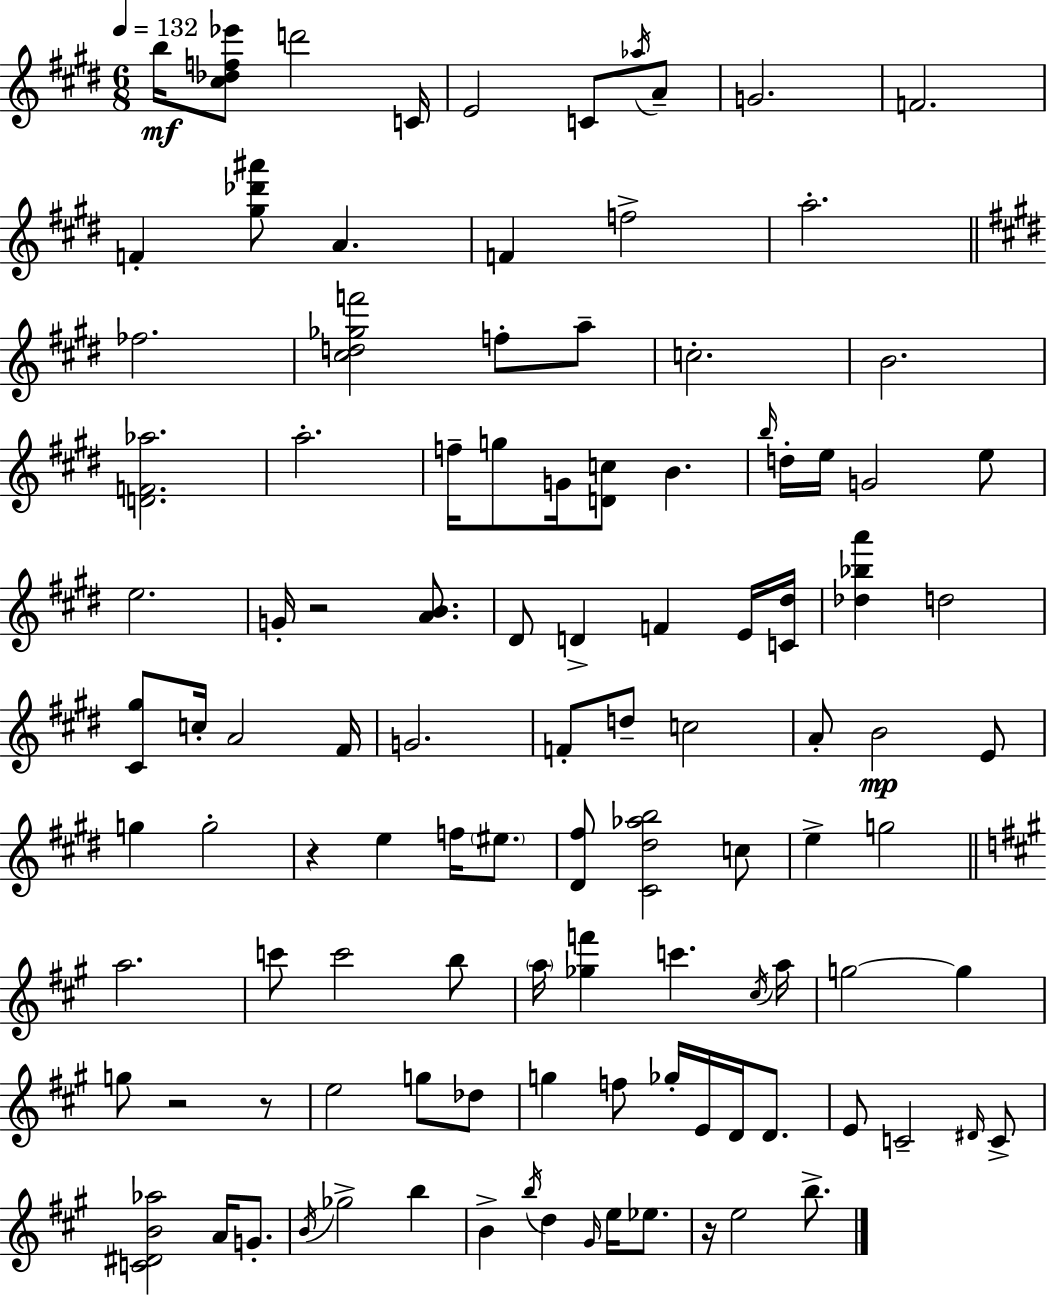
X:1
T:
M:6/8
L:1/8
Q:1/4=132
K:E
!mf!b/2 [c_d=f_e'] =d'4 =C/2 | E4 =C {/_a/2} !tenuto!=A | =G6 | =F6 |
.=F2 [g_d'^a'] =A3 | =F2 !accent!=f4 | .a6 ||
K:E
_f6 | [c=d_g=f']4 .=f !tenuto!a | .=c6 | B6 |
[=D=F_a]6 | .a6 | !tenuto!=f/2 =g =G/2 [=D=c] B3 | {b/2} .=d/2 e/2 =G4 e |
e6 | .=G/2 z4 [AB]3/2 | D !accent!=D2 =F2 E/2 [=C^d]/2 | [_d_ba']2 =d4 |
[Cg] .=c/2 A4 F/2 | =G6 | .=F !tenuto!=d =c4 | .A !mp!B4 E |
=g2 .=g4 | z2 e2 =f/2 ^e3/2 | [Df] [Cd_ab]4 =c | !accent!e2 =g4 ||
K:A
a6 | =c' =c'4 b | a/2 [_g=f']2 =c'3 {/^c/2} a/2 | =g4- =g2 |
=g z4 z | e4 =g _d | =g2 =f ._g/2 E/2 D/2 D3/2 | E !tenuto!=C4 {^D/2} !accent!=C |
[=C^DB_a]4 =A/2 .=G3/2 | {/B/2} !accent!_g4 b2 | !accent!B2 {/b/2} d2 {G/2} e/2 _e3/2 | z/2 e4 !accent!b3/2 |]